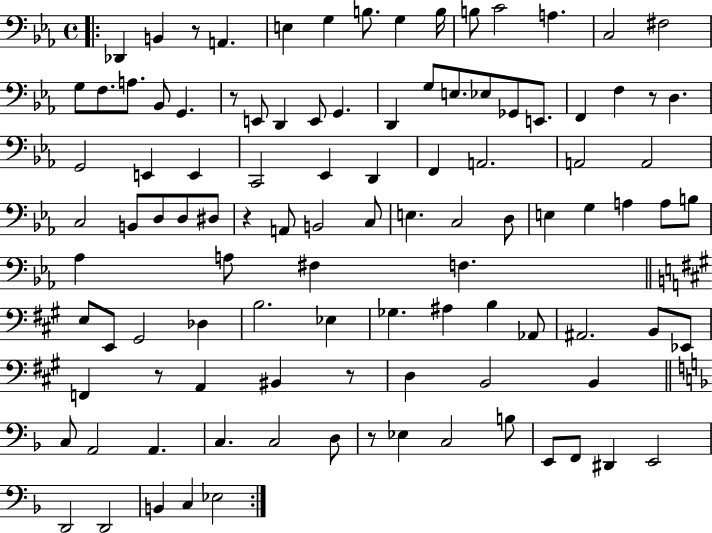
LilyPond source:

{
  \clef bass
  \time 4/4
  \defaultTimeSignature
  \key ees \major
  \repeat volta 2 { \bar ".|:" des,4 b,4 r8 a,4. | e4 g4 b8. g4 b16 | b8 c'2 a4. | c2 fis2 | \break g8 f8. a8. bes,8 g,4. | r8 e,8 d,4 e,8 g,4. | d,4 g8 e8. ees8 ges,8 e,8. | f,4 f4 r8 d4. | \break g,2 e,4 e,4 | c,2 ees,4 d,4 | f,4 a,2. | a,2 a,2 | \break c2 b,8 d8 d8 dis8 | r4 a,8 b,2 c8 | e4. c2 d8 | e4 g4 a4 a8 b8 | \break aes4 a8 fis4 f4. | \bar "||" \break \key a \major e8 e,8 gis,2 des4 | b2. ees4 | ges4. ais4 b4 aes,8 | ais,2. b,8 ees,8 | \break f,4 r8 a,4 bis,4 r8 | d4 b,2 b,4 | \bar "||" \break \key f \major c8 a,2 a,4. | c4. c2 d8 | r8 ees4 c2 b8 | e,8 f,8 dis,4 e,2 | \break d,2 d,2 | b,4 c4 ees2 | }
}